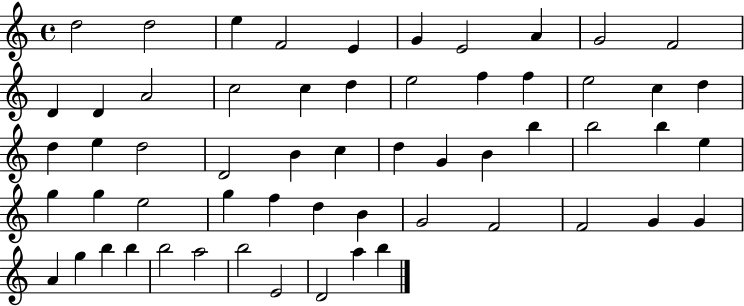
D5/h D5/h E5/q F4/h E4/q G4/q E4/h A4/q G4/h F4/h D4/q D4/q A4/h C5/h C5/q D5/q E5/h F5/q F5/q E5/h C5/q D5/q D5/q E5/q D5/h D4/h B4/q C5/q D5/q G4/q B4/q B5/q B5/h B5/q E5/q G5/q G5/q E5/h G5/q F5/q D5/q B4/q G4/h F4/h F4/h G4/q G4/q A4/q G5/q B5/q B5/q B5/h A5/h B5/h E4/h D4/h A5/q B5/q